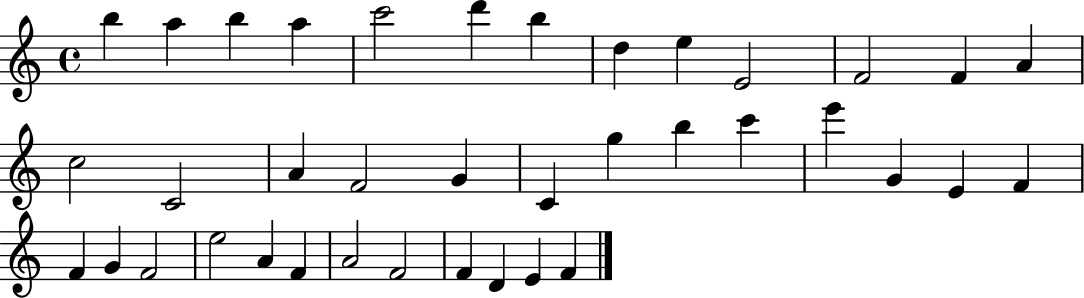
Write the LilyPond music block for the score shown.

{
  \clef treble
  \time 4/4
  \defaultTimeSignature
  \key c \major
  b''4 a''4 b''4 a''4 | c'''2 d'''4 b''4 | d''4 e''4 e'2 | f'2 f'4 a'4 | \break c''2 c'2 | a'4 f'2 g'4 | c'4 g''4 b''4 c'''4 | e'''4 g'4 e'4 f'4 | \break f'4 g'4 f'2 | e''2 a'4 f'4 | a'2 f'2 | f'4 d'4 e'4 f'4 | \break \bar "|."
}